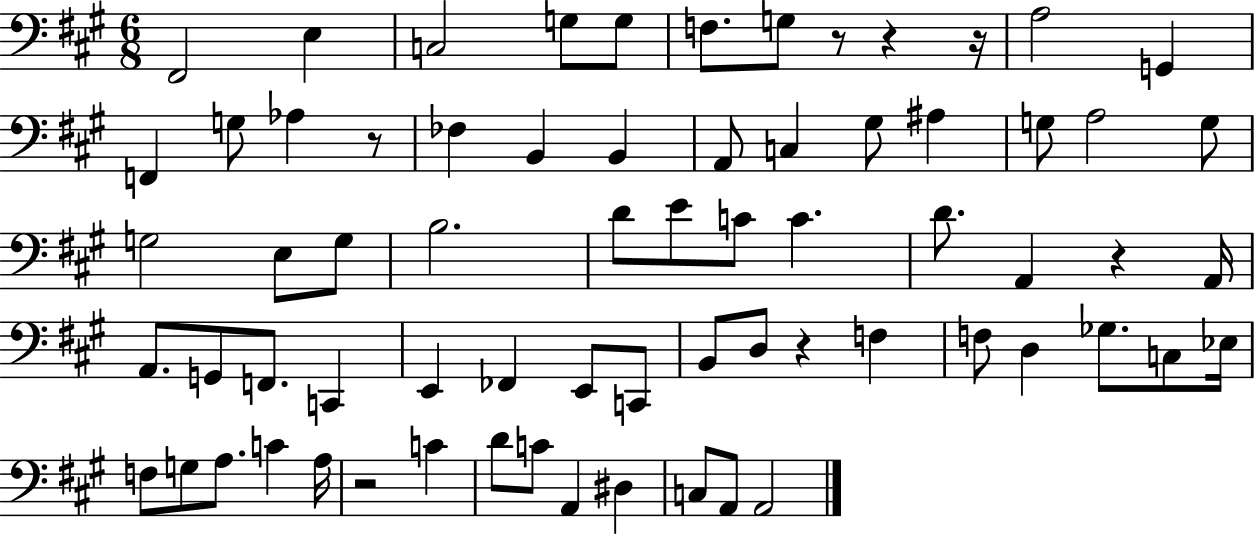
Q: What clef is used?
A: bass